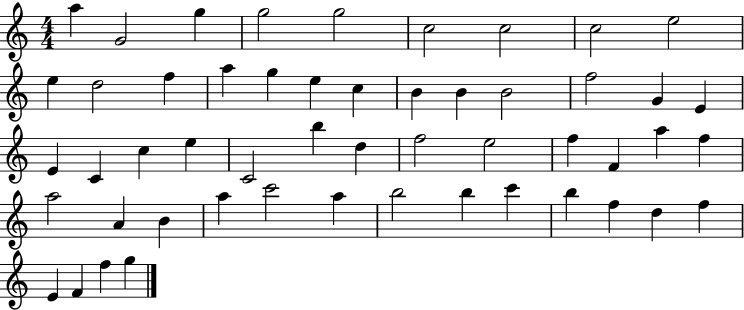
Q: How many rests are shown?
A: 0